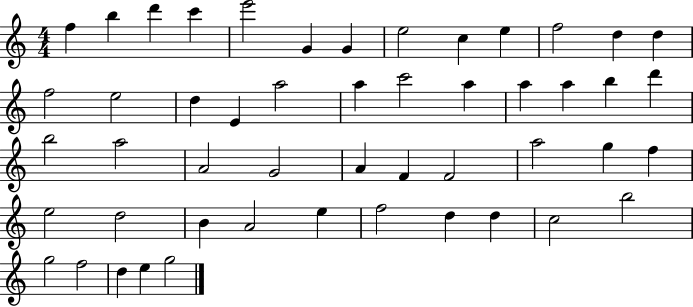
{
  \clef treble
  \numericTimeSignature
  \time 4/4
  \key c \major
  f''4 b''4 d'''4 c'''4 | e'''2 g'4 g'4 | e''2 c''4 e''4 | f''2 d''4 d''4 | \break f''2 e''2 | d''4 e'4 a''2 | a''4 c'''2 a''4 | a''4 a''4 b''4 d'''4 | \break b''2 a''2 | a'2 g'2 | a'4 f'4 f'2 | a''2 g''4 f''4 | \break e''2 d''2 | b'4 a'2 e''4 | f''2 d''4 d''4 | c''2 b''2 | \break g''2 f''2 | d''4 e''4 g''2 | \bar "|."
}